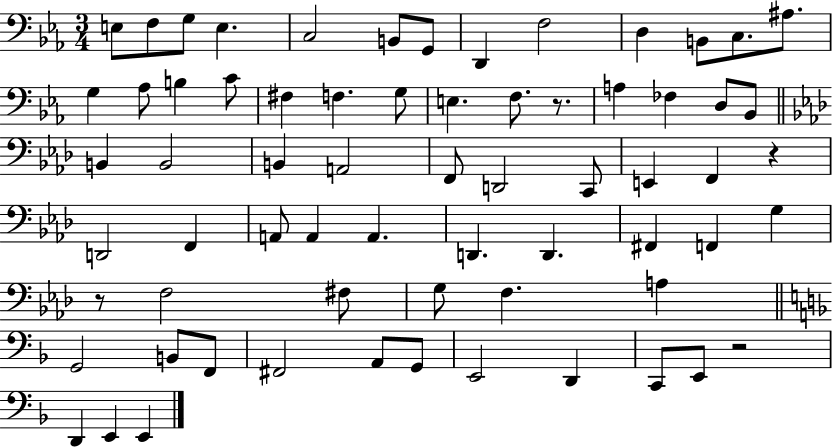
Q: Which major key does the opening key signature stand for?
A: Eb major